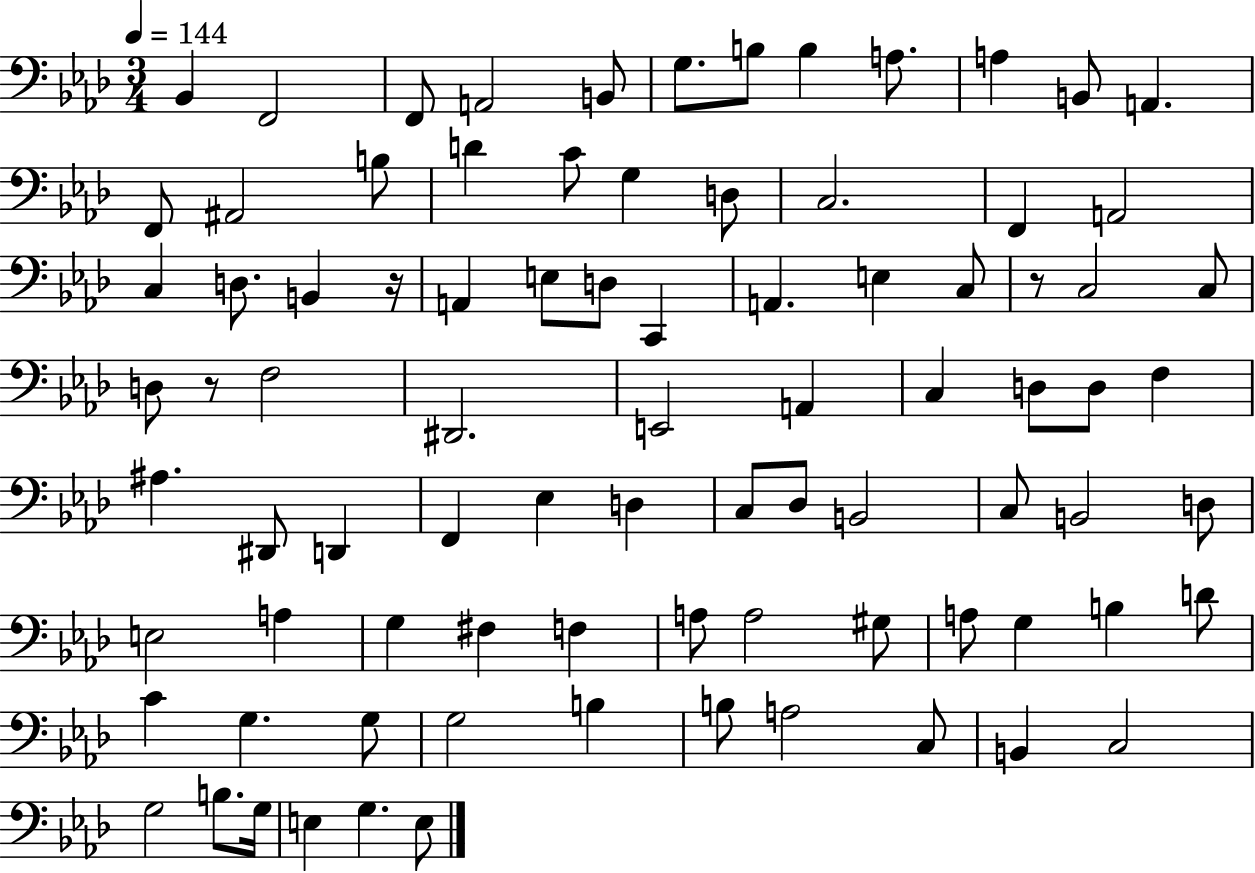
Bb2/q F2/h F2/e A2/h B2/e G3/e. B3/e B3/q A3/e. A3/q B2/e A2/q. F2/e A#2/h B3/e D4/q C4/e G3/q D3/e C3/h. F2/q A2/h C3/q D3/e. B2/q R/s A2/q E3/e D3/e C2/q A2/q. E3/q C3/e R/e C3/h C3/e D3/e R/e F3/h D#2/h. E2/h A2/q C3/q D3/e D3/e F3/q A#3/q. D#2/e D2/q F2/q Eb3/q D3/q C3/e Db3/e B2/h C3/e B2/h D3/e E3/h A3/q G3/q F#3/q F3/q A3/e A3/h G#3/e A3/e G3/q B3/q D4/e C4/q G3/q. G3/e G3/h B3/q B3/e A3/h C3/e B2/q C3/h G3/h B3/e. G3/s E3/q G3/q. E3/e